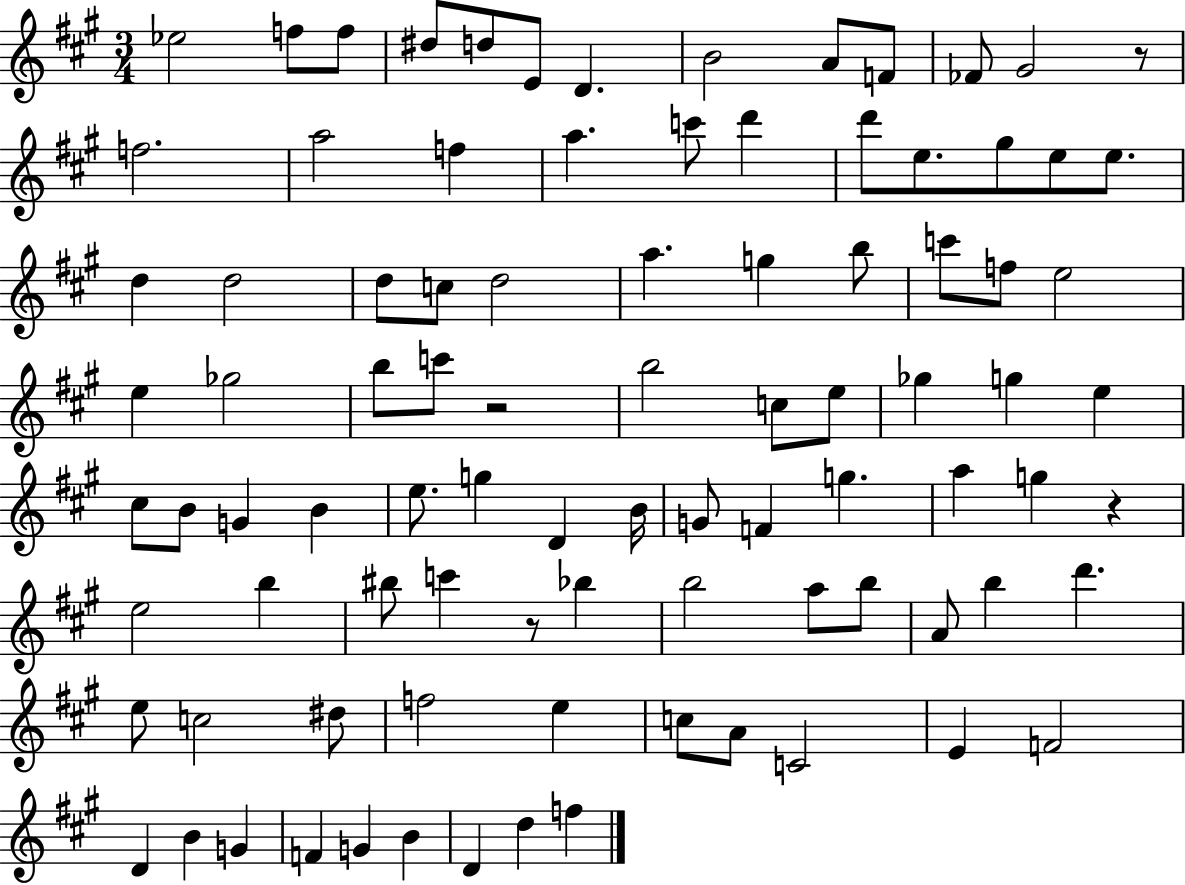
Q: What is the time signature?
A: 3/4